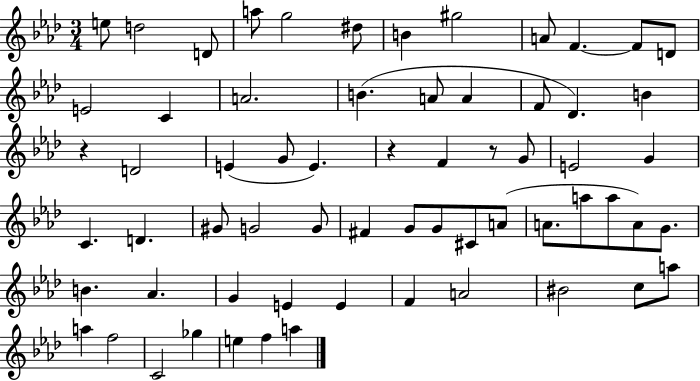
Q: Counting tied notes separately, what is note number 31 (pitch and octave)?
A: D4